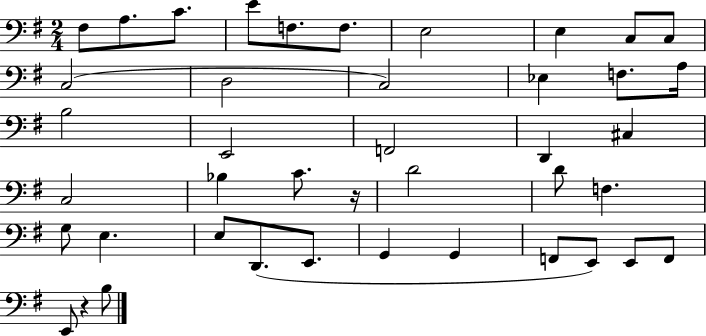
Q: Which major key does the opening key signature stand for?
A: G major